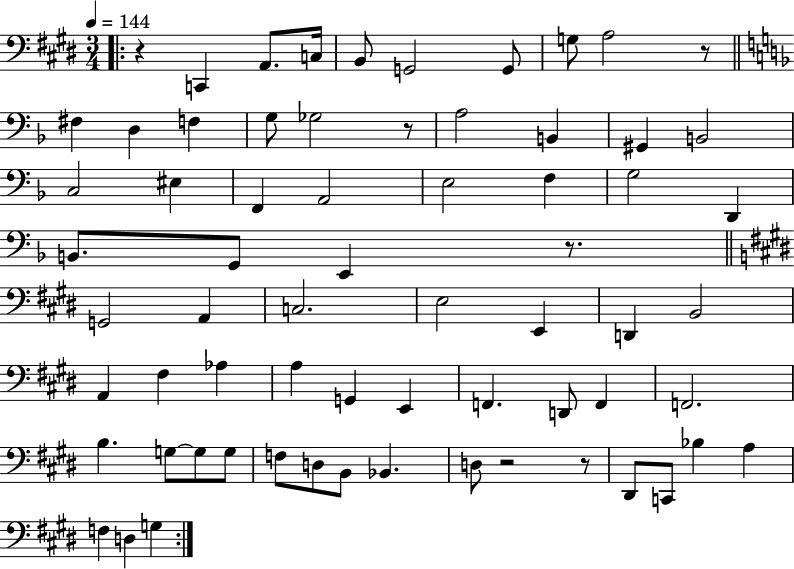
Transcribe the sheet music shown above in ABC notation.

X:1
T:
M:3/4
L:1/8
Q:1/4=144
K:E clef=bass
|: z2 =C,,2 A,,3/2 =C,/2 | B,, =G,,4 =G,, | =G, A,4 z ||
K:F clef=bass
^F,2 D,2 =F,2 | G, _G,4 z | A,4 =B,,2 | ^G,,2 =B,,4 |
C,4 ^E,2 | F,,2 A,,4 | E,4 F,2 | G,4 D,,2 |
=B,,3/2 G,, E,,2 z3/2 ||
K:E clef=bass
=G,,4 A,,2 | =C,6 | E,4 E,,2 | =D,,2 B,,4 |
A,,2 F,2 _A,2 | A,2 =G,,2 E,,2 | =F,,3 =D,, =F,,2 | =F,,6 |
B,3 =G,- =G, =G, | =F, =D, B,, _B,,3 | =D, z4 z | D,, =C,, _B,2 A,2 |
=F,2 =D,2 =G,2 :|